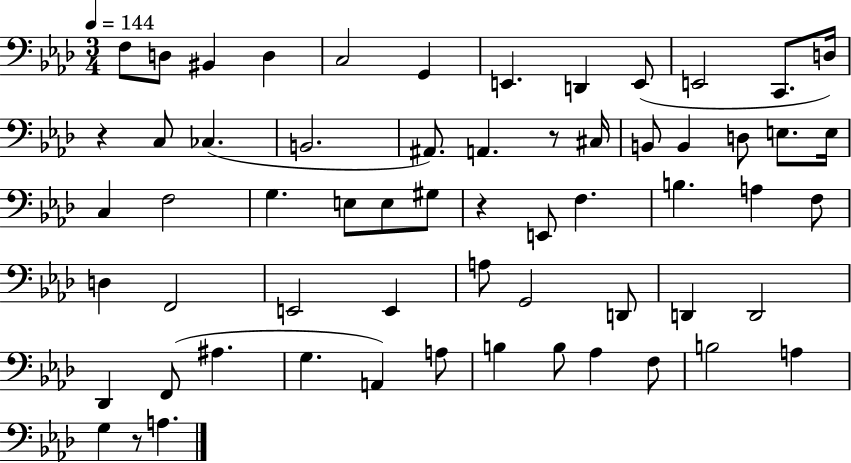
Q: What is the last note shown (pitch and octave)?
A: A3